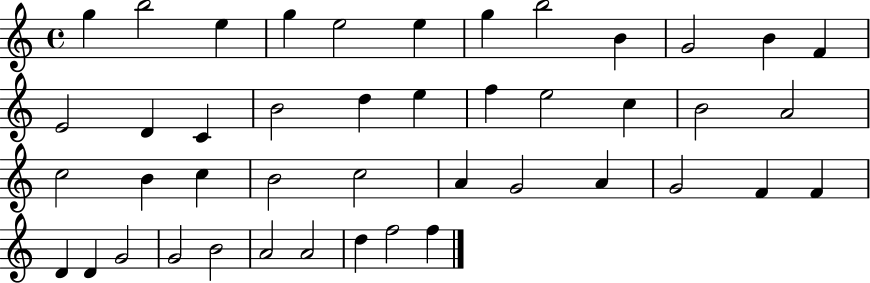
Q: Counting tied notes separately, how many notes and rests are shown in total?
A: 44